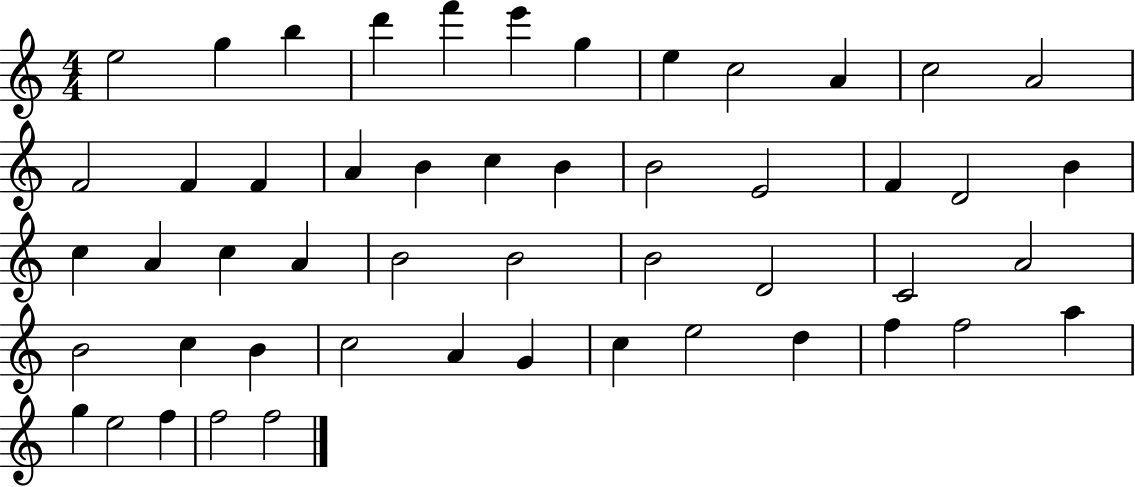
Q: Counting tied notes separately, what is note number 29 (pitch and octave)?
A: B4